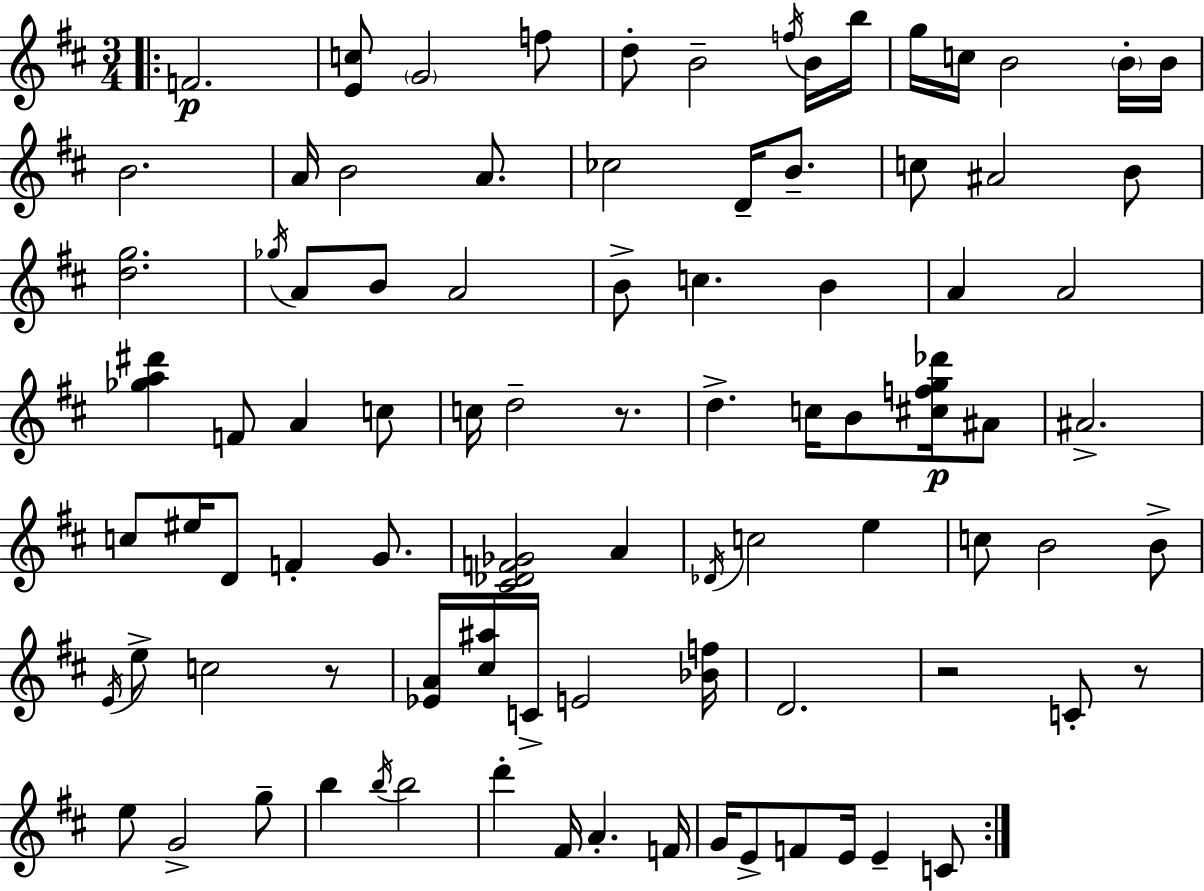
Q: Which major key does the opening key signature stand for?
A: D major